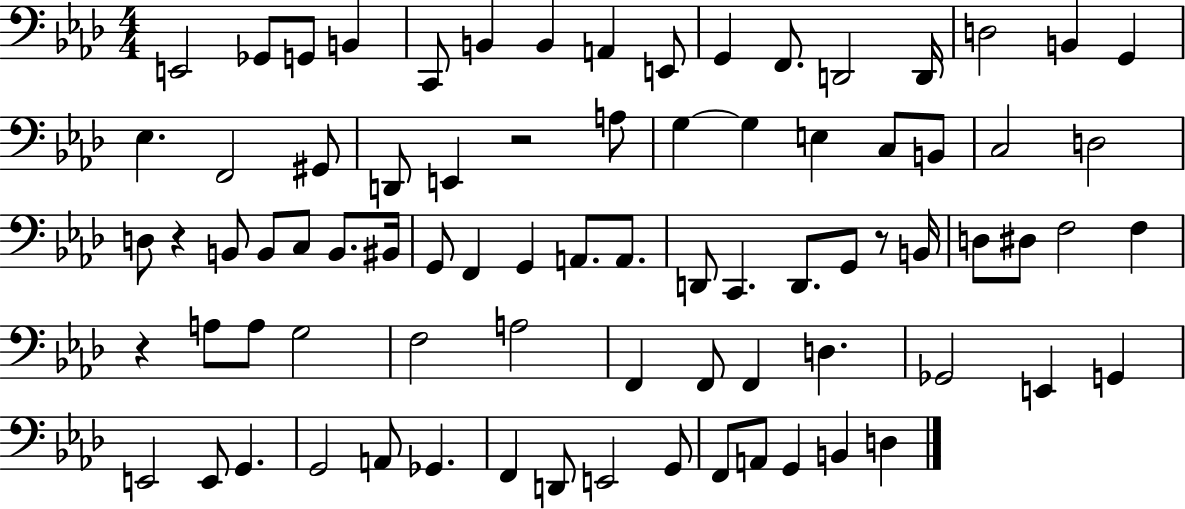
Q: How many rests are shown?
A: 4